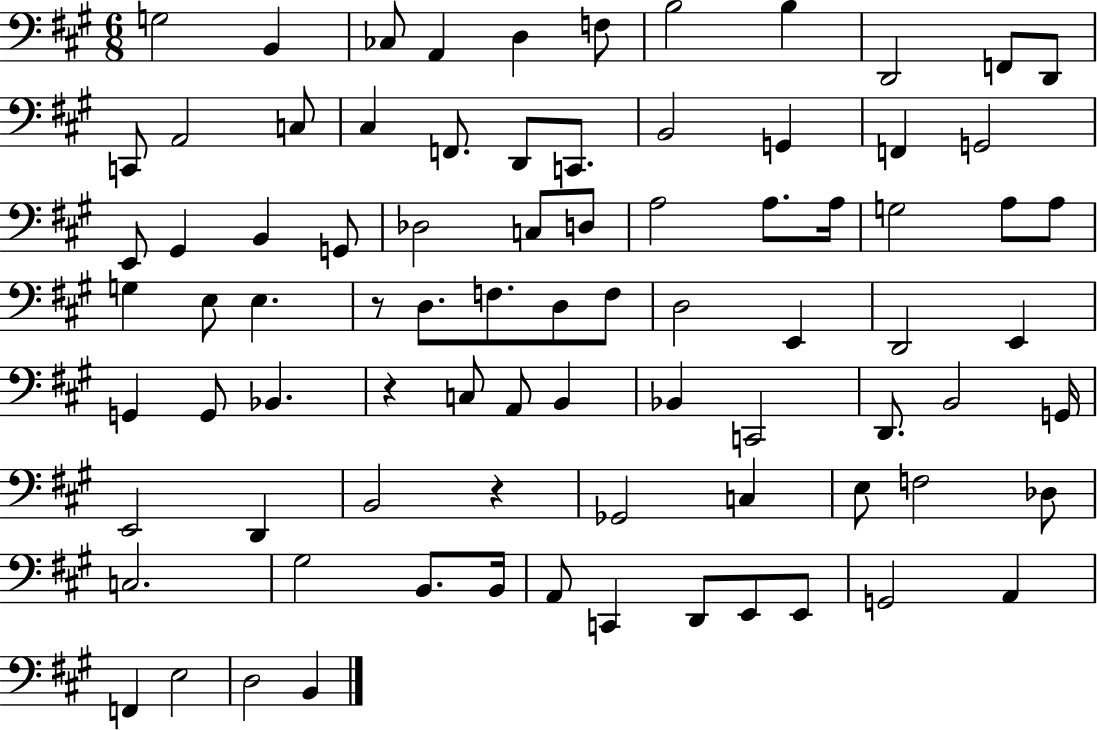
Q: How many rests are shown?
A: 3